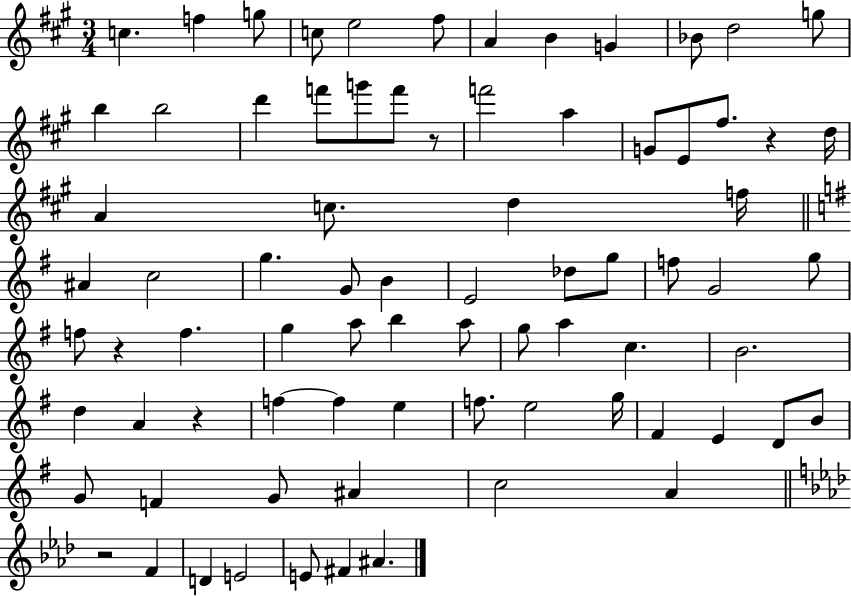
C5/q. F5/q G5/e C5/e E5/h F#5/e A4/q B4/q G4/q Bb4/e D5/h G5/e B5/q B5/h D6/q F6/e G6/e F6/e R/e F6/h A5/q G4/e E4/e F#5/e. R/q D5/s A4/q C5/e. D5/q F5/s A#4/q C5/h G5/q. G4/e B4/q E4/h Db5/e G5/e F5/e G4/h G5/e F5/e R/q F5/q. G5/q A5/e B5/q A5/e G5/e A5/q C5/q. B4/h. D5/q A4/q R/q F5/q F5/q E5/q F5/e. E5/h G5/s F#4/q E4/q D4/e B4/e G4/e F4/q G4/e A#4/q C5/h A4/q R/h F4/q D4/q E4/h E4/e F#4/q A#4/q.